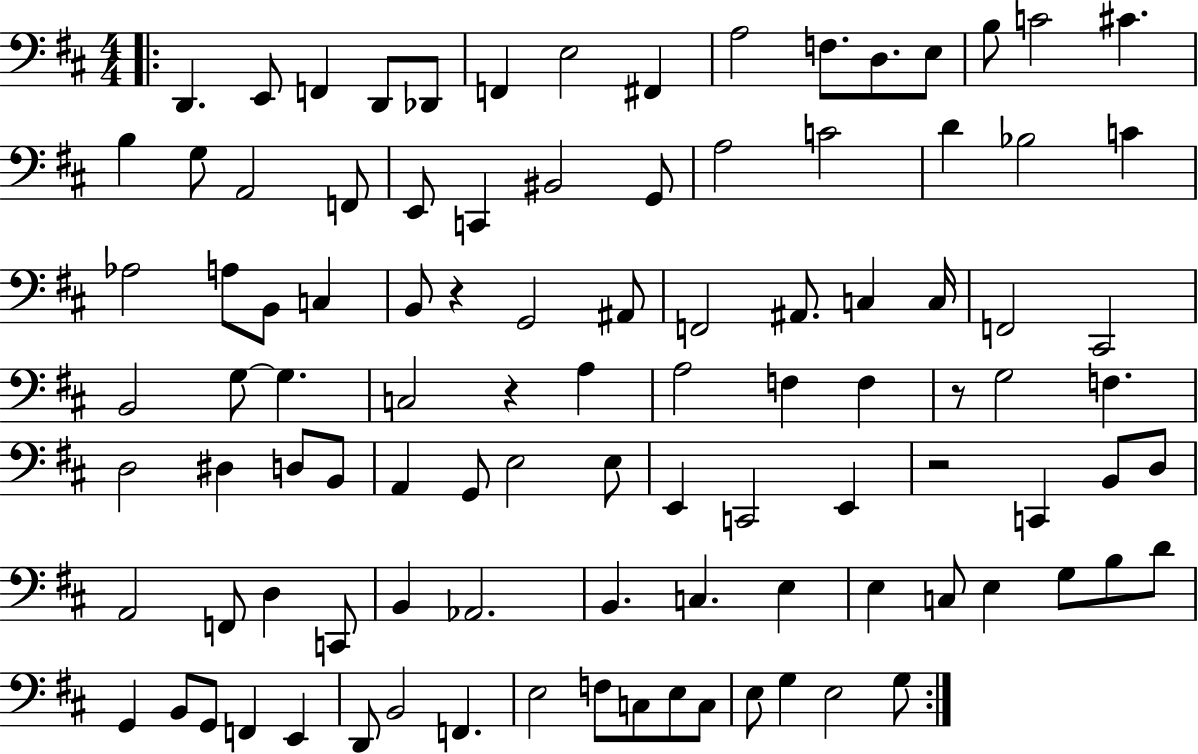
D2/q. E2/e F2/q D2/e Db2/e F2/q E3/h F#2/q A3/h F3/e. D3/e. E3/e B3/e C4/h C#4/q. B3/q G3/e A2/h F2/e E2/e C2/q B#2/h G2/e A3/h C4/h D4/q Bb3/h C4/q Ab3/h A3/e B2/e C3/q B2/e R/q G2/h A#2/e F2/h A#2/e. C3/q C3/s F2/h C#2/h B2/h G3/e G3/q. C3/h R/q A3/q A3/h F3/q F3/q R/e G3/h F3/q. D3/h D#3/q D3/e B2/e A2/q G2/e E3/h E3/e E2/q C2/h E2/q R/h C2/q B2/e D3/e A2/h F2/e D3/q C2/e B2/q Ab2/h. B2/q. C3/q. E3/q E3/q C3/e E3/q G3/e B3/e D4/e G2/q B2/e G2/e F2/q E2/q D2/e B2/h F2/q. E3/h F3/e C3/e E3/e C3/e E3/e G3/q E3/h G3/e